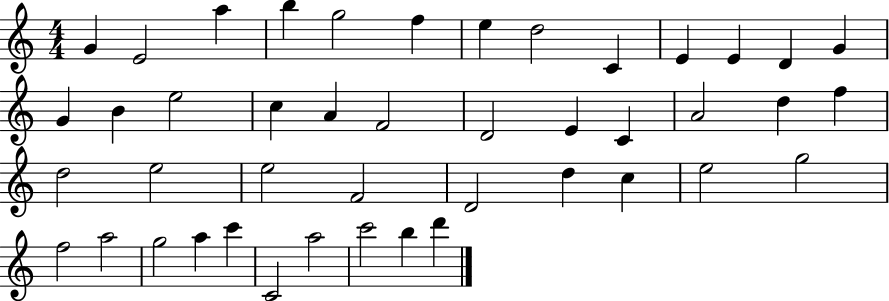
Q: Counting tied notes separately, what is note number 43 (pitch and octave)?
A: B5